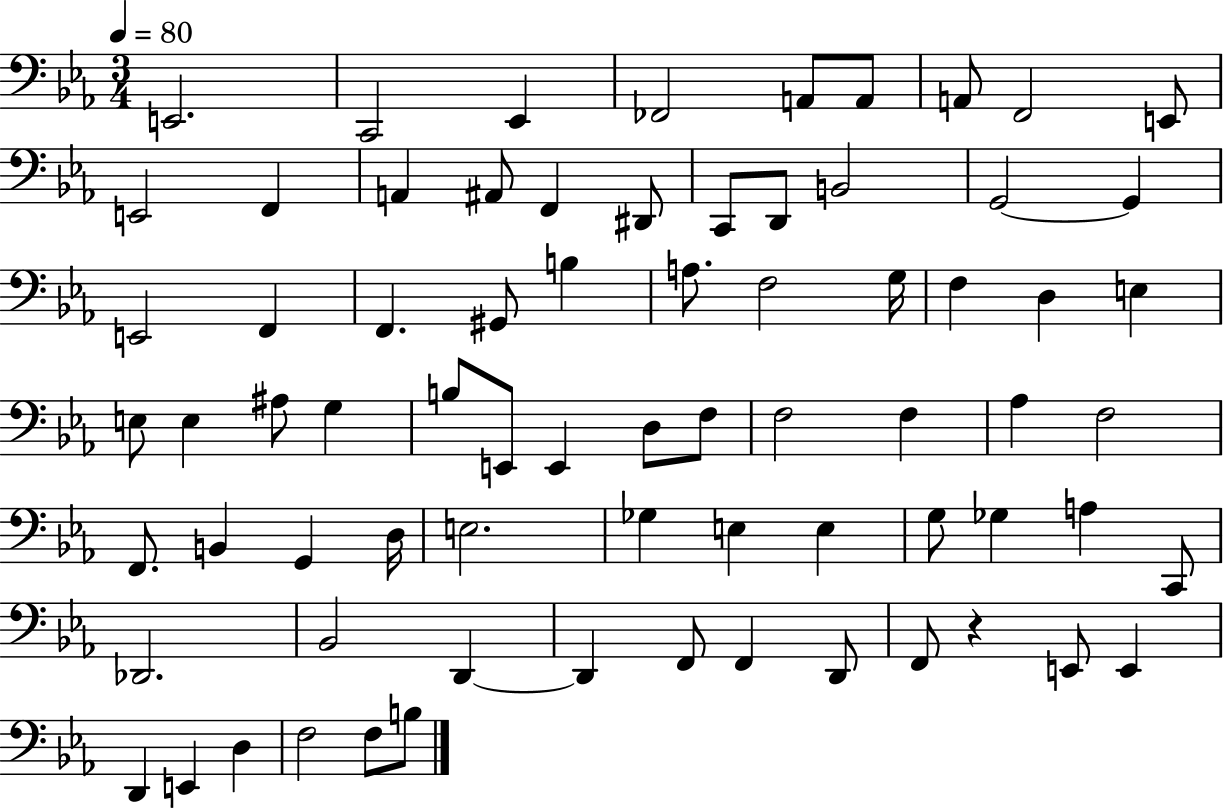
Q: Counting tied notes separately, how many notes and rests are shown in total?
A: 73